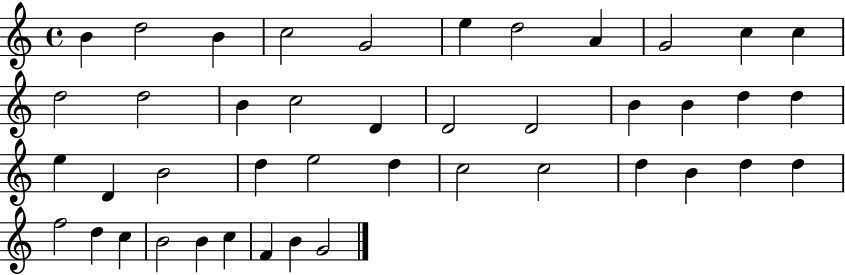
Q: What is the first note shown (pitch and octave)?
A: B4